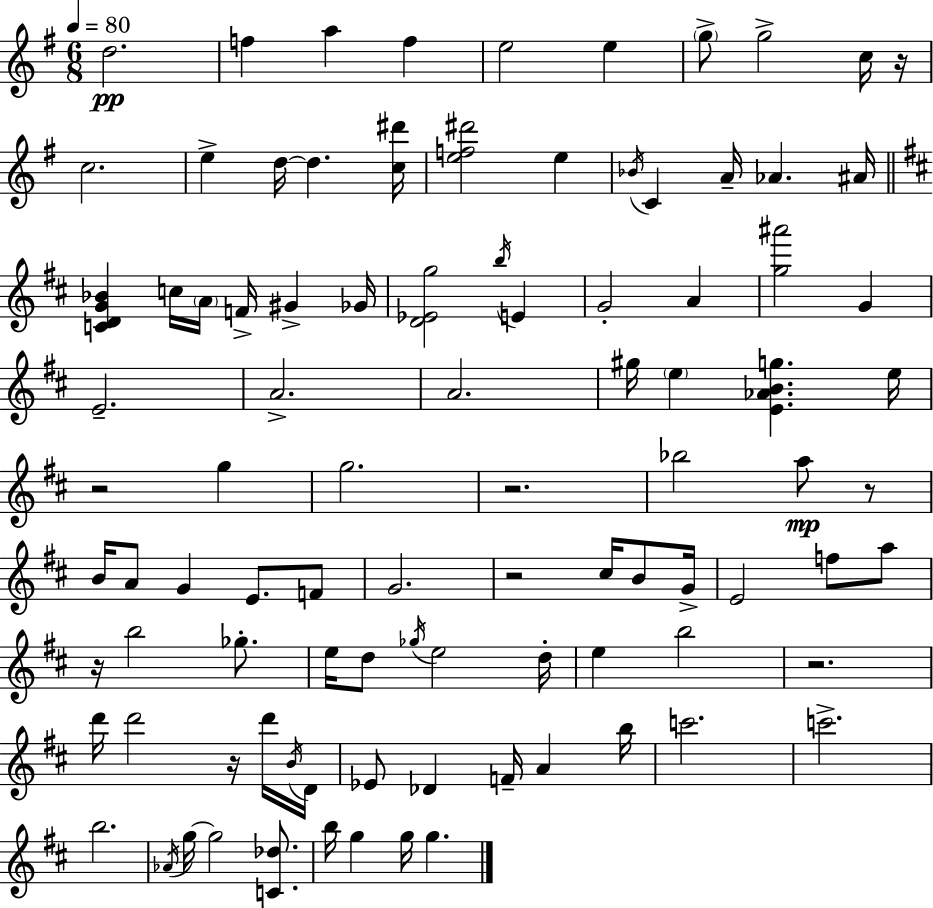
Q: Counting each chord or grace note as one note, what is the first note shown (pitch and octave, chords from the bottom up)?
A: D5